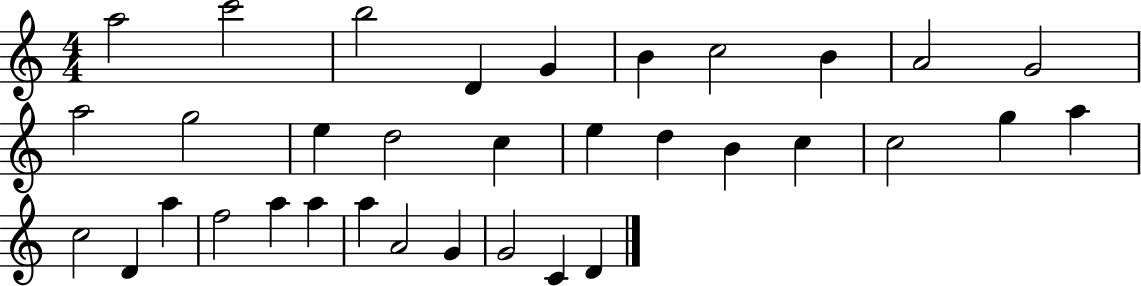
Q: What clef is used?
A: treble